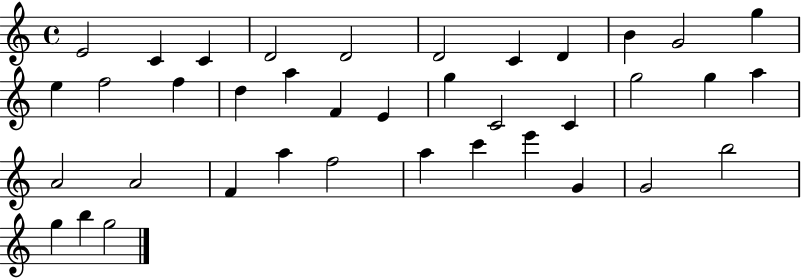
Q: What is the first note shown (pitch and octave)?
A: E4